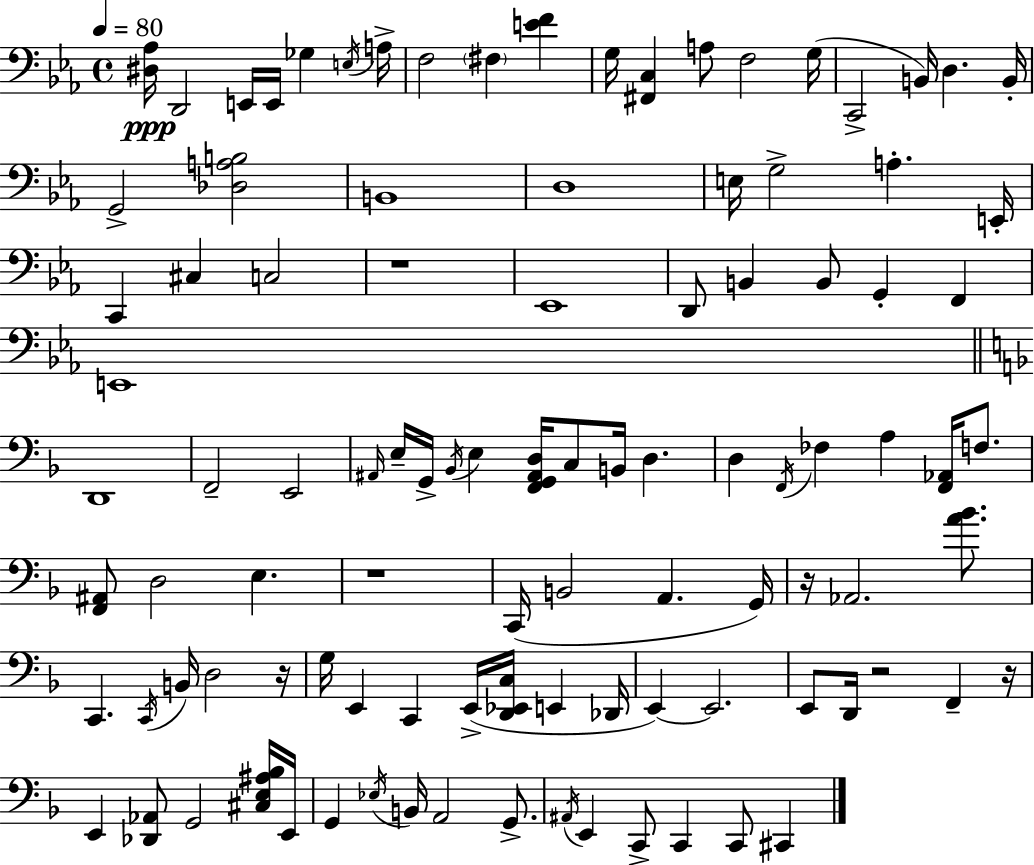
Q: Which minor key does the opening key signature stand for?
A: C minor